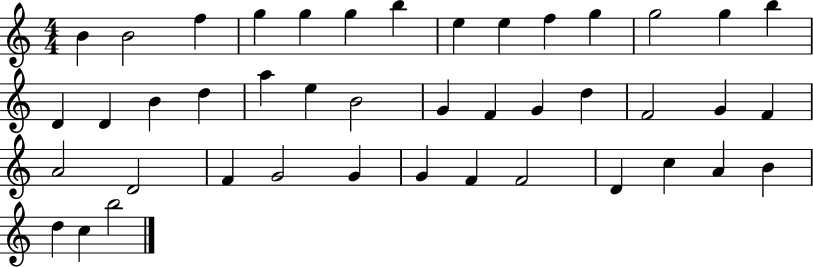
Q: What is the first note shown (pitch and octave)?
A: B4